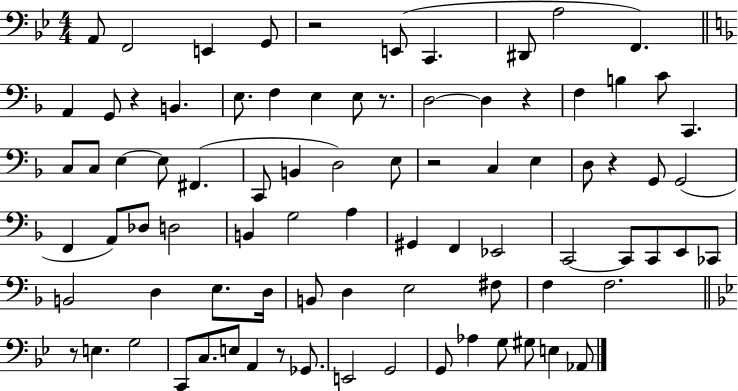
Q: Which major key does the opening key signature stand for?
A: Bb major